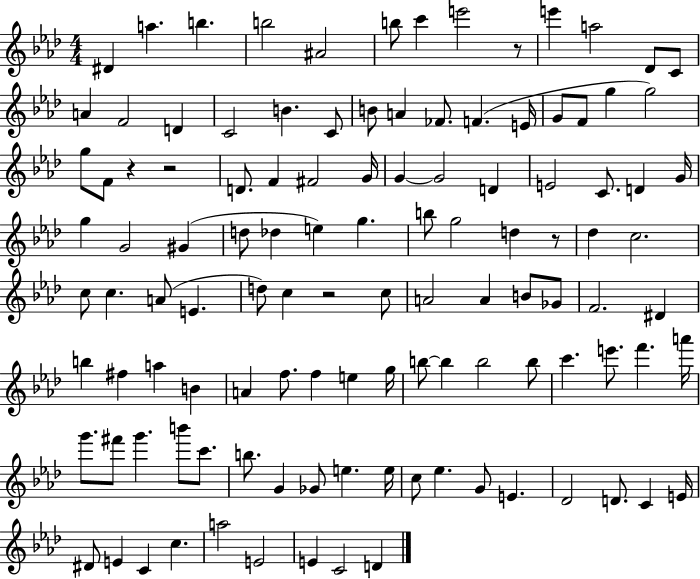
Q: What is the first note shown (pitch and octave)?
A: D#4